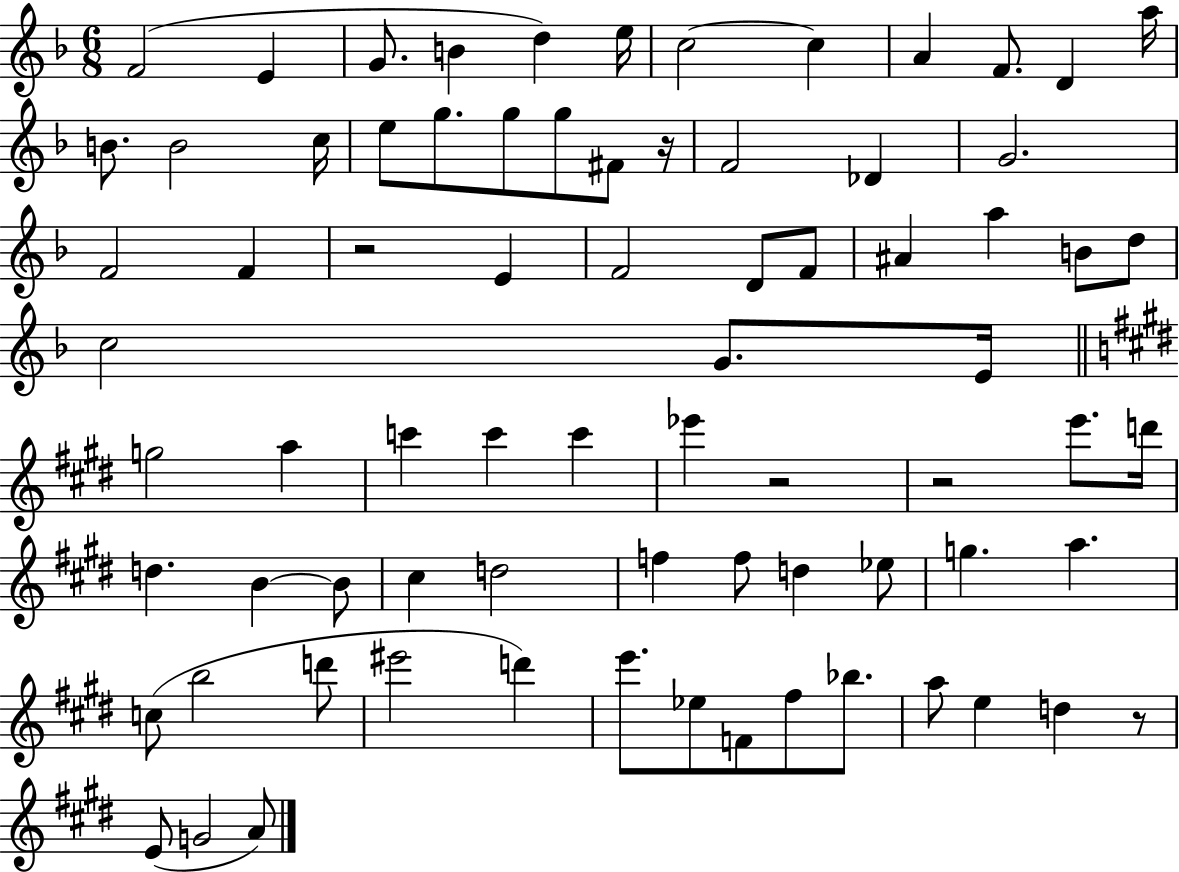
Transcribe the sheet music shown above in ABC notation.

X:1
T:
M:6/8
L:1/8
K:F
(F4 E2 | G3/2 =B2 d2) e/2 | c4- c2 | A2 F3/2 D2 a/2 |
=B3/2 =B4 c/2 | e g3/2 g g ^F z/2 | F4 _D2 | G6 |
F4 F2 | z4 E2 | F4 D F | ^A2 =a2 =B d |
c4 G3/2 E/2 ||
K:E
=g4 a2 | =c'2 =c'2 =c'2 | _e'2 z4 | z4 e'3/2 =d'/2 |
=d3 B2- B | c2 =d4 | =f2 =f =d2 _e | =g3 a3 |
(=c b4 =d' | ^e'4 =d'2) | e'3/2 _e =F ^f _b3/2 | a e2 =d2 z |
(E =G4 A) |]